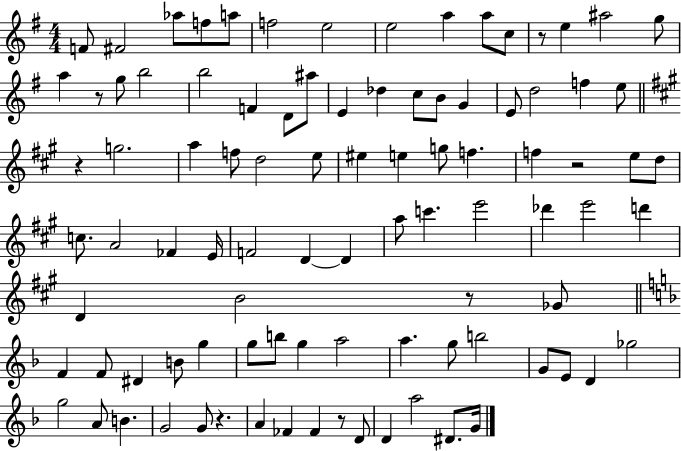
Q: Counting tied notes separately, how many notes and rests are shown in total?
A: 94